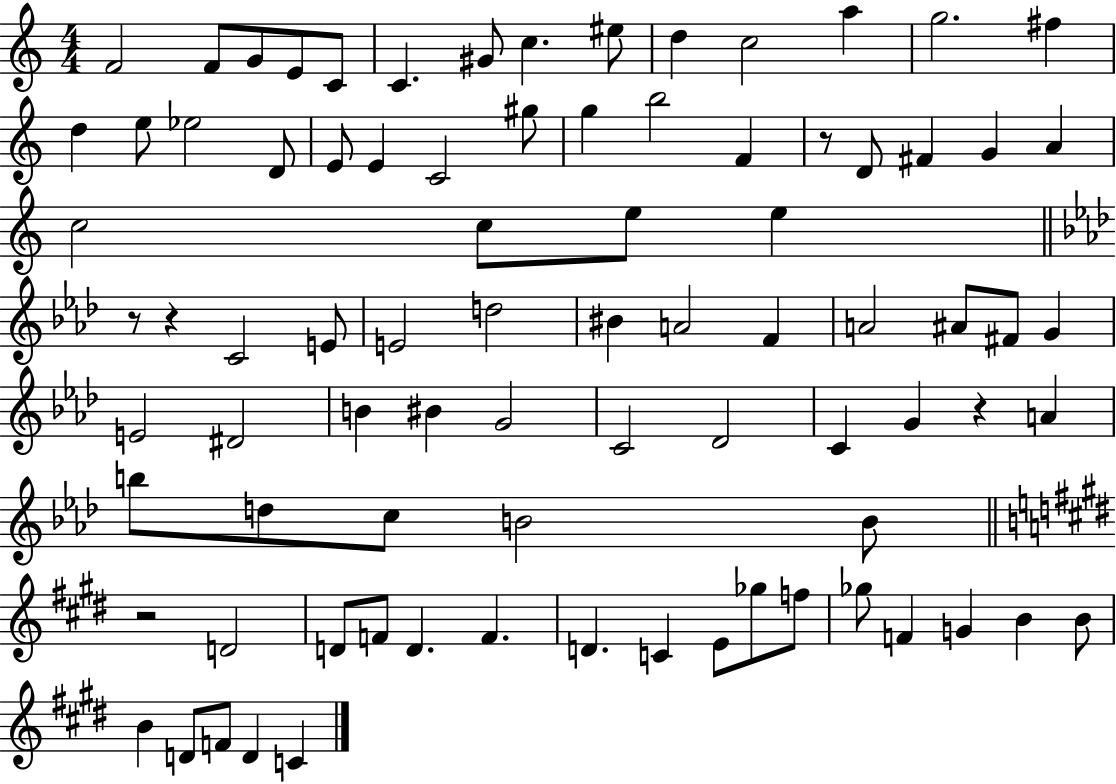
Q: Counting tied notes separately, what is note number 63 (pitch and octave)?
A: D4